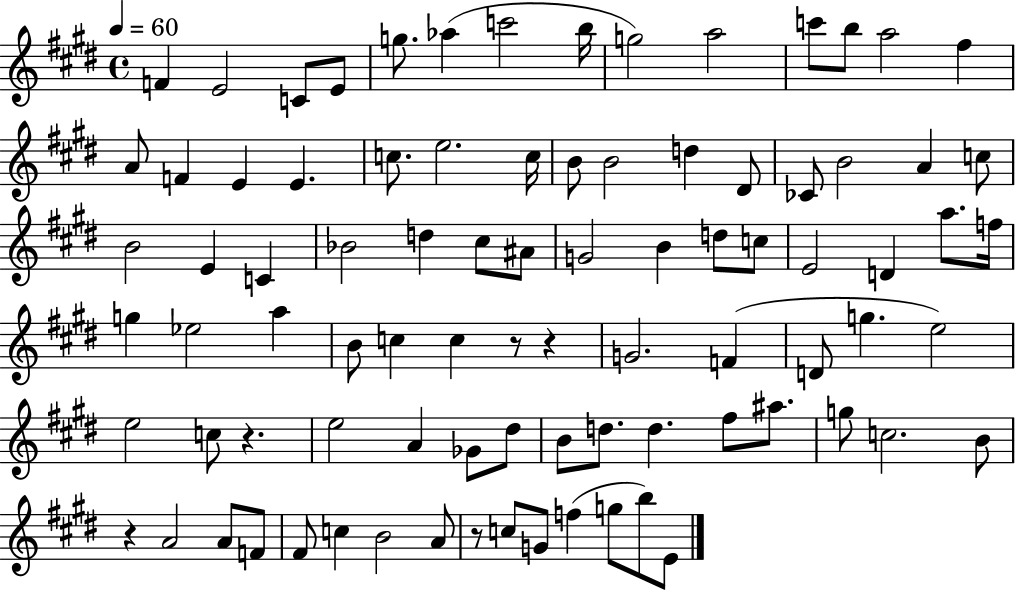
{
  \clef treble
  \time 4/4
  \defaultTimeSignature
  \key e \major
  \tempo 4 = 60
  f'4 e'2 c'8 e'8 | g''8. aes''4( c'''2 b''16 | g''2) a''2 | c'''8 b''8 a''2 fis''4 | \break a'8 f'4 e'4 e'4. | c''8. e''2. c''16 | b'8 b'2 d''4 dis'8 | ces'8 b'2 a'4 c''8 | \break b'2 e'4 c'4 | bes'2 d''4 cis''8 ais'8 | g'2 b'4 d''8 c''8 | e'2 d'4 a''8. f''16 | \break g''4 ees''2 a''4 | b'8 c''4 c''4 r8 r4 | g'2. f'4( | d'8 g''4. e''2) | \break e''2 c''8 r4. | e''2 a'4 ges'8 dis''8 | b'8 d''8. d''4. fis''8 ais''8. | g''8 c''2. b'8 | \break r4 a'2 a'8 f'8 | fis'8 c''4 b'2 a'8 | r8 c''8 g'8 f''4( g''8 b''8) e'8 | \bar "|."
}